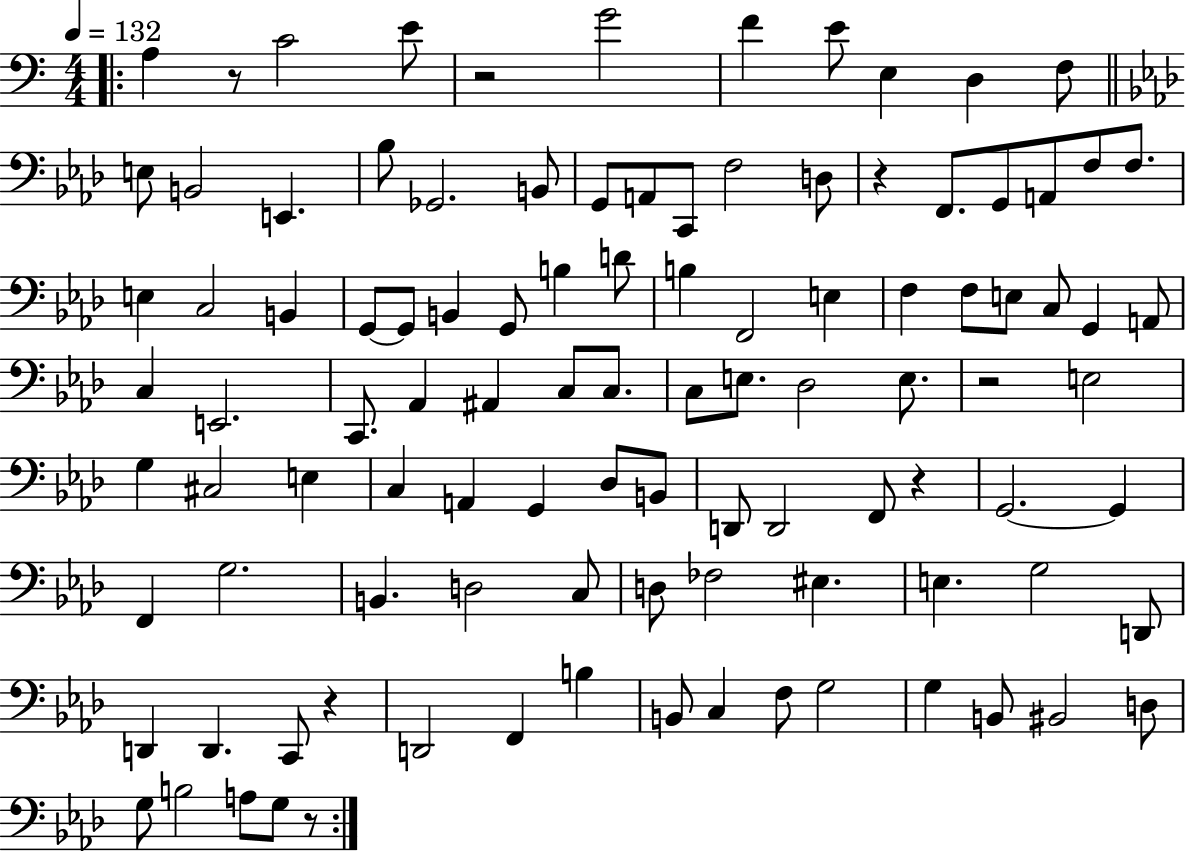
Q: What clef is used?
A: bass